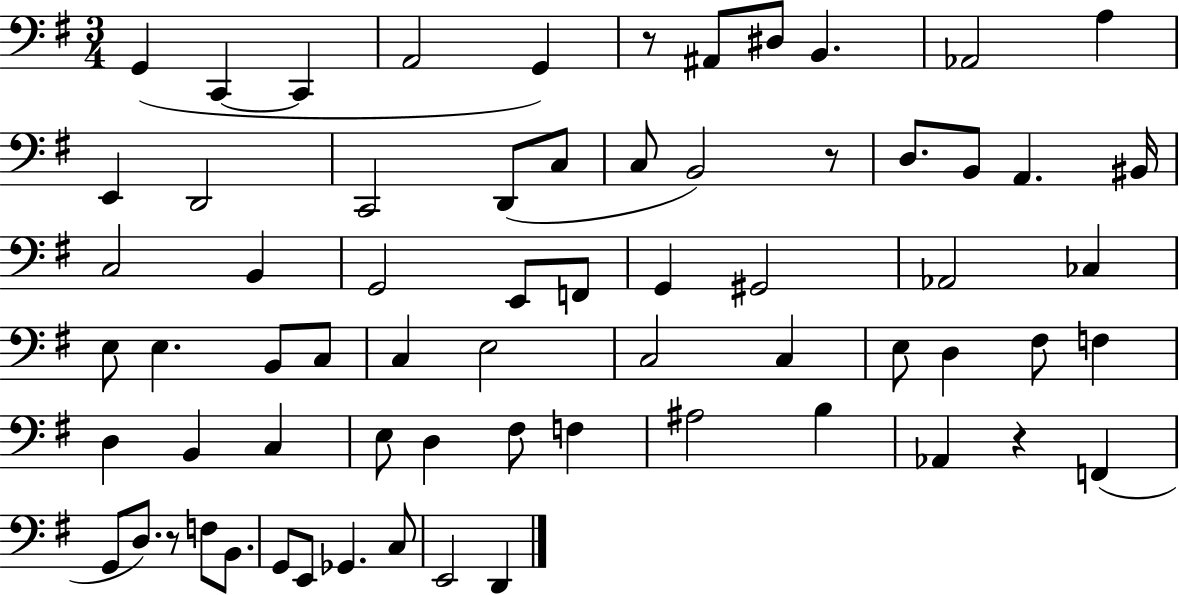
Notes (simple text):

G2/q C2/q C2/q A2/h G2/q R/e A#2/e D#3/e B2/q. Ab2/h A3/q E2/q D2/h C2/h D2/e C3/e C3/e B2/h R/e D3/e. B2/e A2/q. B#2/s C3/h B2/q G2/h E2/e F2/e G2/q G#2/h Ab2/h Cb3/q E3/e E3/q. B2/e C3/e C3/q E3/h C3/h C3/q E3/e D3/q F#3/e F3/q D3/q B2/q C3/q E3/e D3/q F#3/e F3/q A#3/h B3/q Ab2/q R/q F2/q G2/e D3/e. R/e F3/e B2/e. G2/e E2/e Gb2/q. C3/e E2/h D2/q